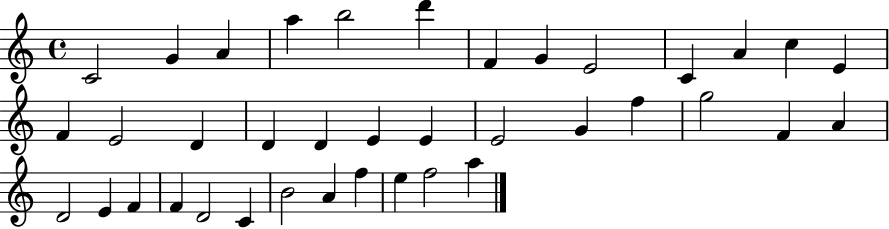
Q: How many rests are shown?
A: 0